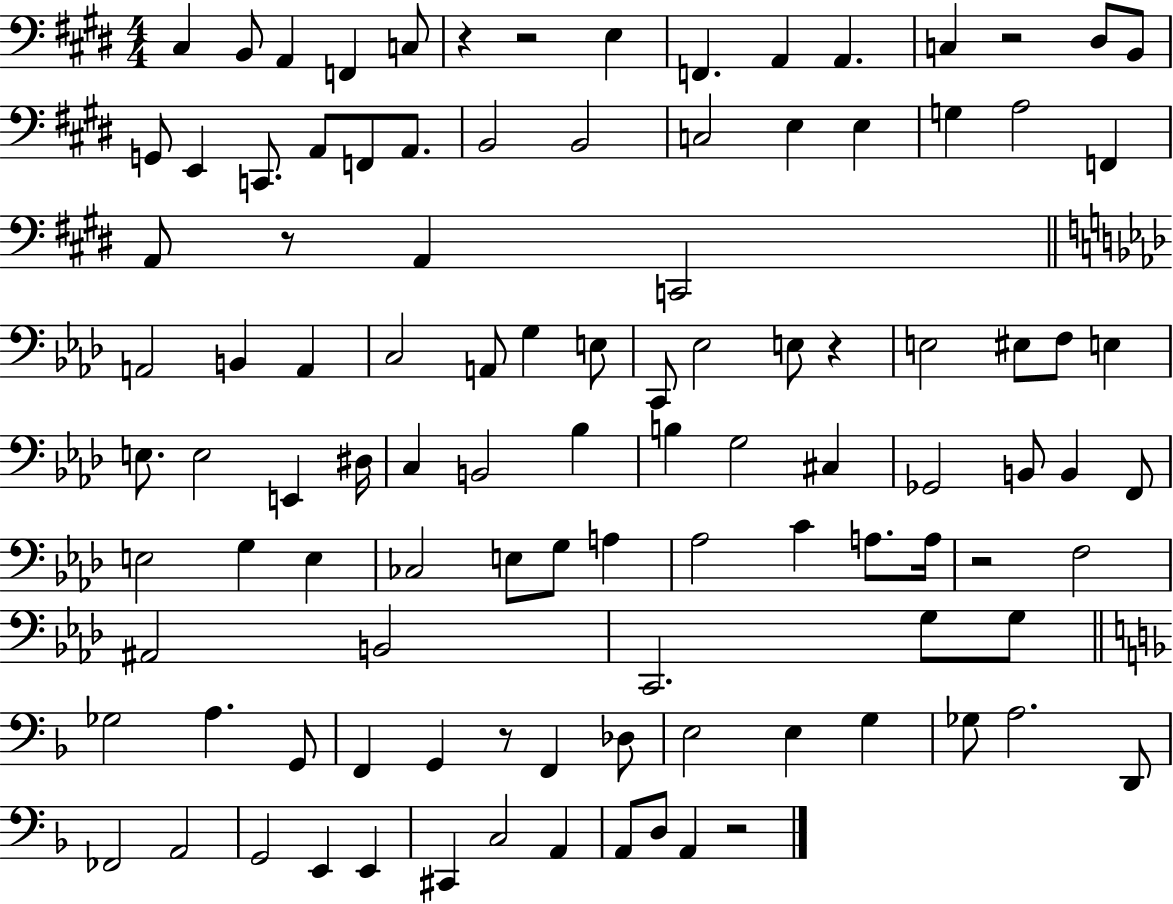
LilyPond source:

{
  \clef bass
  \numericTimeSignature
  \time 4/4
  \key e \major
  cis4 b,8 a,4 f,4 c8 | r4 r2 e4 | f,4. a,4 a,4. | c4 r2 dis8 b,8 | \break g,8 e,4 c,8. a,8 f,8 a,8. | b,2 b,2 | c2 e4 e4 | g4 a2 f,4 | \break a,8 r8 a,4 c,2 | \bar "||" \break \key f \minor a,2 b,4 a,4 | c2 a,8 g4 e8 | c,8 ees2 e8 r4 | e2 eis8 f8 e4 | \break e8. e2 e,4 dis16 | c4 b,2 bes4 | b4 g2 cis4 | ges,2 b,8 b,4 f,8 | \break e2 g4 e4 | ces2 e8 g8 a4 | aes2 c'4 a8. a16 | r2 f2 | \break ais,2 b,2 | c,2. g8 g8 | \bar "||" \break \key d \minor ges2 a4. g,8 | f,4 g,4 r8 f,4 des8 | e2 e4 g4 | ges8 a2. d,8 | \break fes,2 a,2 | g,2 e,4 e,4 | cis,4 c2 a,4 | a,8 d8 a,4 r2 | \break \bar "|."
}